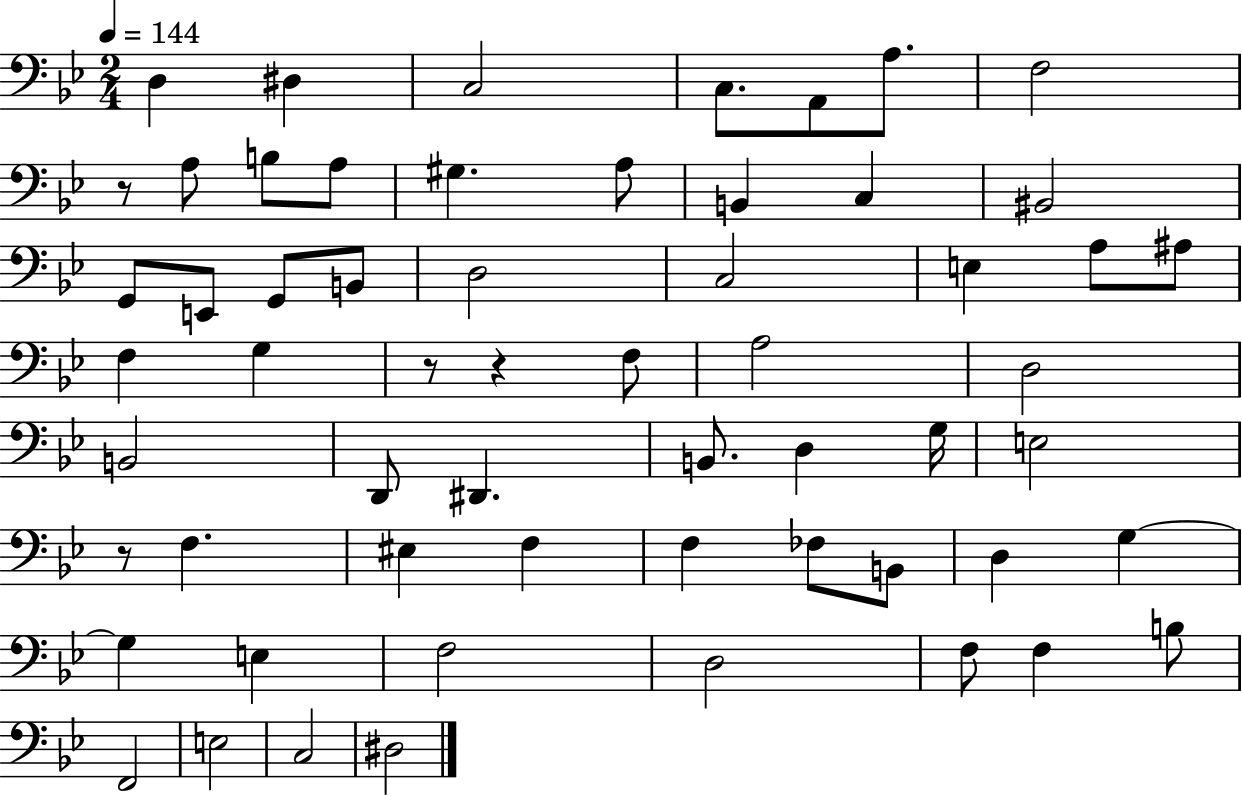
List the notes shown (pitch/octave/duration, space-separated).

D3/q D#3/q C3/h C3/e. A2/e A3/e. F3/h R/e A3/e B3/e A3/e G#3/q. A3/e B2/q C3/q B#2/h G2/e E2/e G2/e B2/e D3/h C3/h E3/q A3/e A#3/e F3/q G3/q R/e R/q F3/e A3/h D3/h B2/h D2/e D#2/q. B2/e. D3/q G3/s E3/h R/e F3/q. E#3/q F3/q F3/q Fb3/e B2/e D3/q G3/q G3/q E3/q F3/h D3/h F3/e F3/q B3/e F2/h E3/h C3/h D#3/h